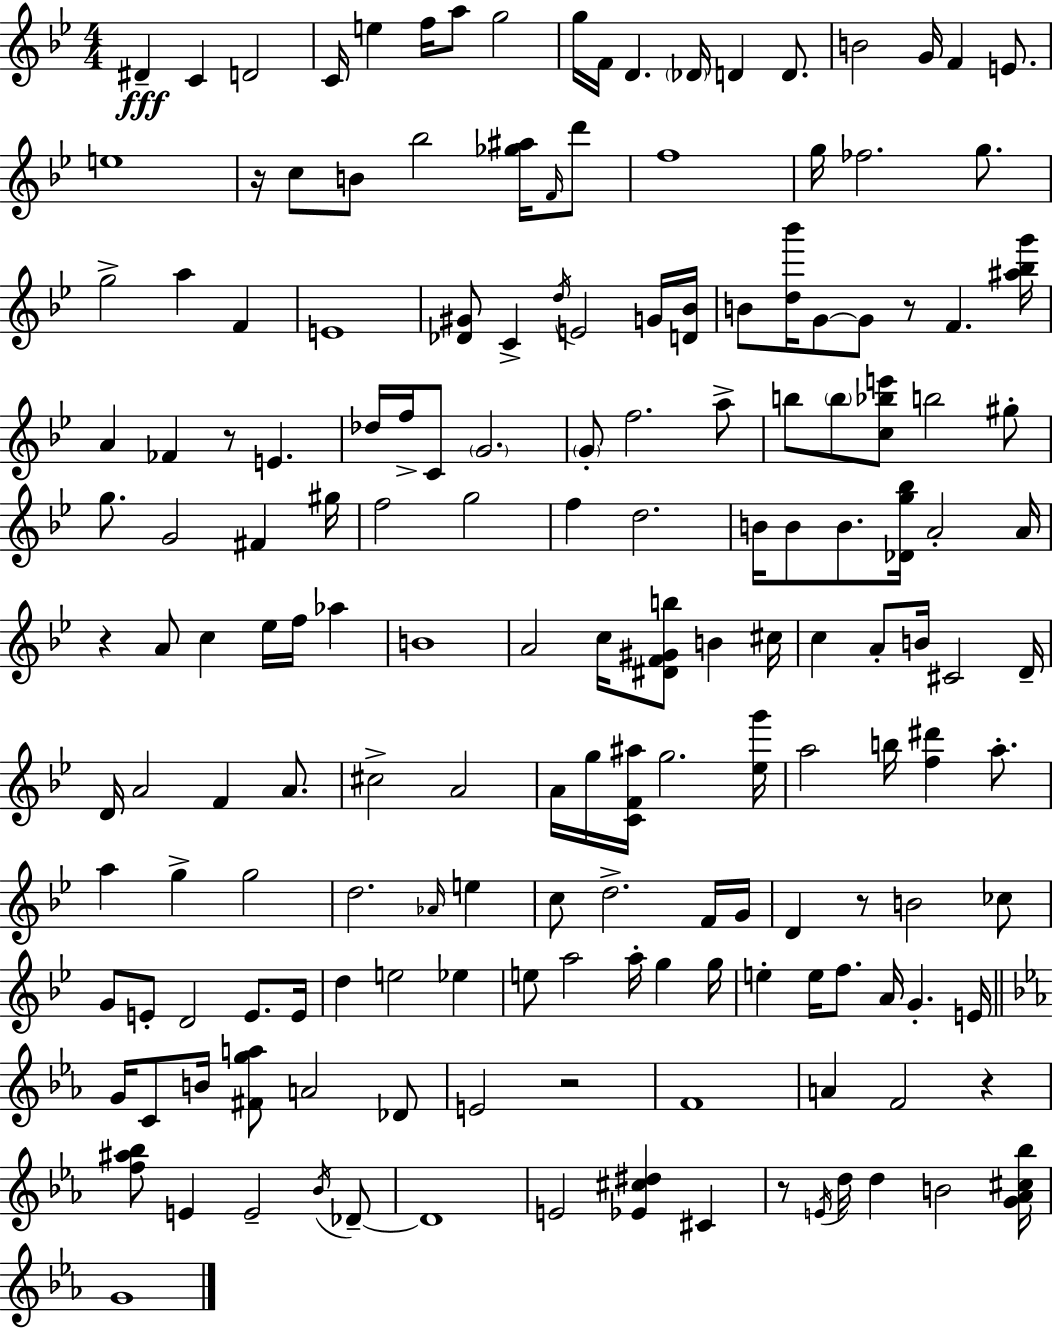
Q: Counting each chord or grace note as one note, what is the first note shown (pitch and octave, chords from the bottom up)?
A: D#4